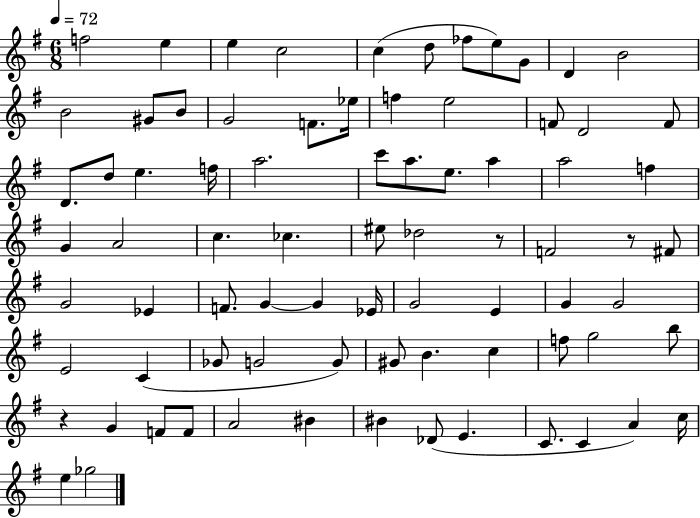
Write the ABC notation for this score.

X:1
T:
M:6/8
L:1/8
Q:1/4=72
K:G
=f4 e2 | e2 c4 | (c2 d _f e) G | D2 B4 |
B4 ^G B | G4 =F3/2 _e/2 | =f2 e4 | =F D4 =F |
D3/2 d e3 =f/2 | a6 | c' a3/2 e3/2 a2 | a4 =f2 |
G2 A4 | c3 _c3 | ^e _d4 z | =F4 z ^F |
G4 _E2 | =F3/2 G2- G2 _E/2 | G4 E2 | G2 G4 |
E4 (C2 | _G =G4 =G) | ^G B3 c2 | =f g4 b |
z2 G2 =F =F | A4 ^B2 | ^B2 (_D E3 | C3/2 C2 A2) c/2 |
e2 _g4 |]